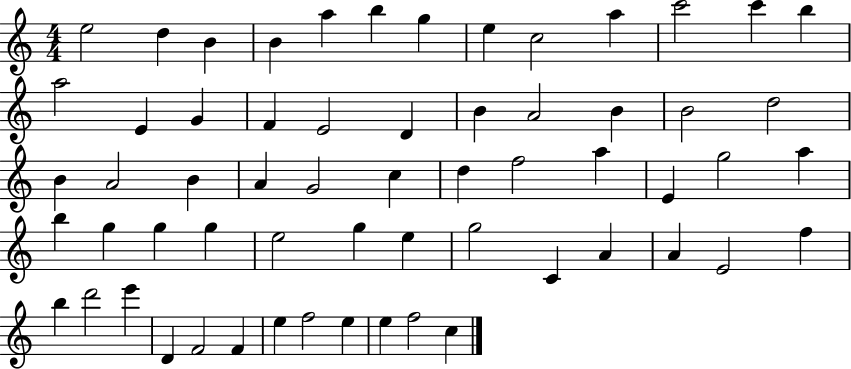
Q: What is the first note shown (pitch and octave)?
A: E5